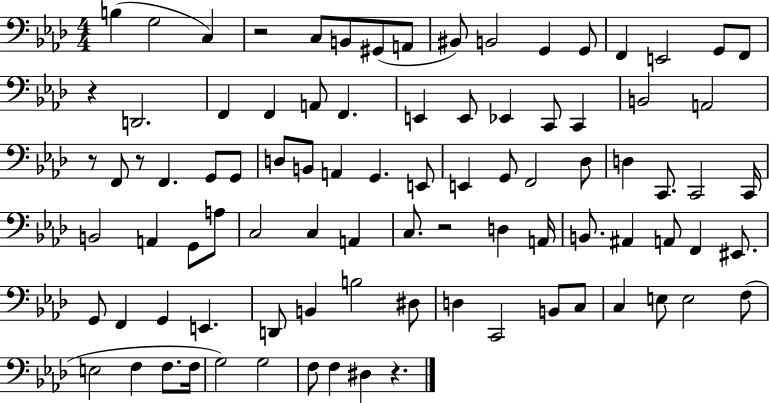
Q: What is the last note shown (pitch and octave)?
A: D#3